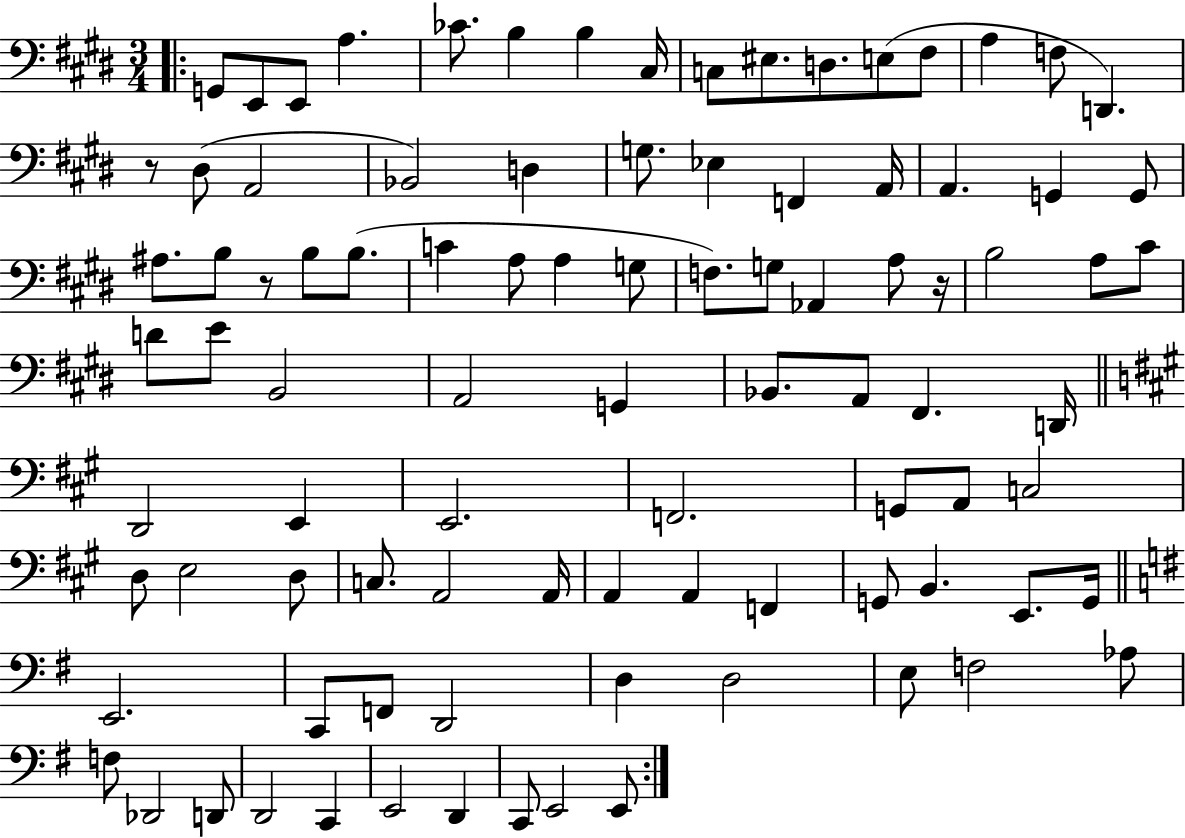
{
  \clef bass
  \numericTimeSignature
  \time 3/4
  \key e \major
  \repeat volta 2 { \bar ".|:" g,8 e,8 e,8 a4. | ces'8. b4 b4 cis16 | c8 eis8. d8. e8( fis8 | a4 f8 d,4.) | \break r8 dis8( a,2 | bes,2) d4 | g8. ees4 f,4 a,16 | a,4. g,4 g,8 | \break ais8. b8 r8 b8 b8.( | c'4 a8 a4 g8 | f8.) g8 aes,4 a8 r16 | b2 a8 cis'8 | \break d'8 e'8 b,2 | a,2 g,4 | bes,8. a,8 fis,4. d,16 | \bar "||" \break \key a \major d,2 e,4 | e,2. | f,2. | g,8 a,8 c2 | \break d8 e2 d8 | c8. a,2 a,16 | a,4 a,4 f,4 | g,8 b,4. e,8. g,16 | \break \bar "||" \break \key g \major e,2. | c,8 f,8 d,2 | d4 d2 | e8 f2 aes8 | \break f8 des,2 d,8 | d,2 c,4 | e,2 d,4 | c,8 e,2 e,8 | \break }
}